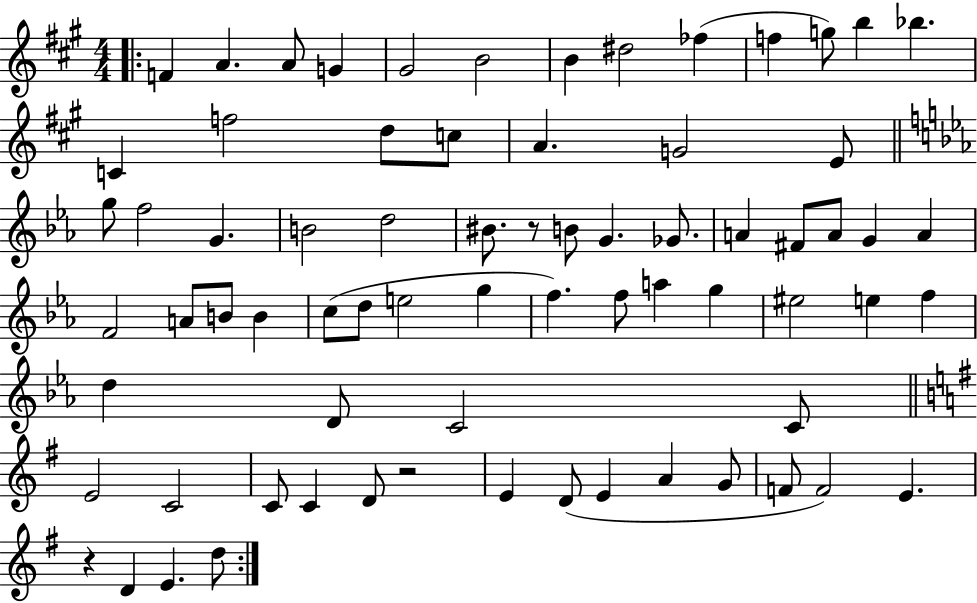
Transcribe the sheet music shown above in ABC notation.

X:1
T:
M:4/4
L:1/8
K:A
|: =F2 A3 A =G2 | G4 B4 | B2 ^d4 (_f2 | =f2 =g) b2 _b3 |
=C2 =f4 d =c | A3 =G4 E ||
K:Eb
g f4 G3 | =B4 d4 | ^B3/2 z =B G3 _G3/2 | =A2 ^F =A G2 =A2 |
F4 =A =B =B2 | (c d =e4 g2 | f3) f =a2 g2 | ^e4 =e2 f2 |
d2 D C4 C ||
K:G
E4 C4 | C C2 D z4 | E2 (D E2 A2 G | =F =F4) E3 |
z2 D2 E3 d :|